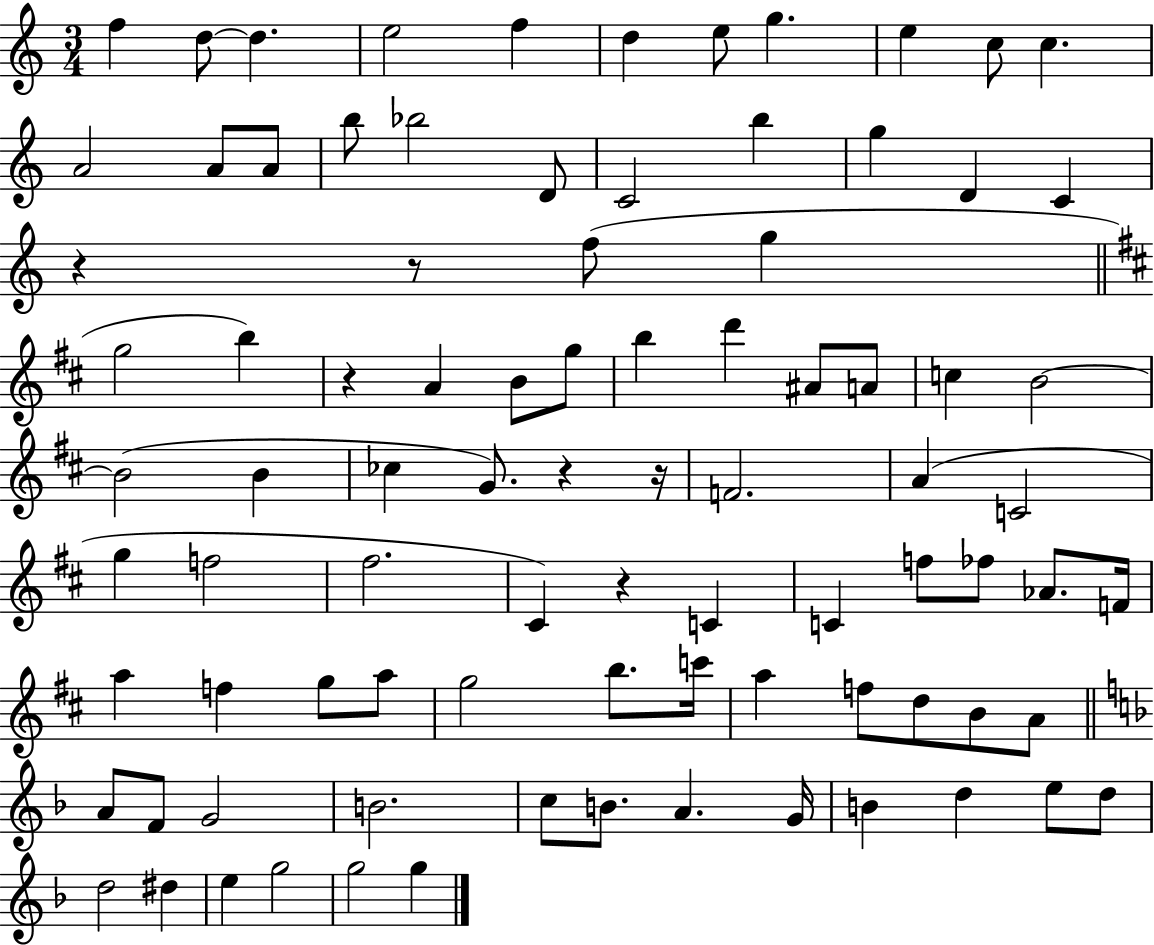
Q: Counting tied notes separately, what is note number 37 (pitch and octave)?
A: B4